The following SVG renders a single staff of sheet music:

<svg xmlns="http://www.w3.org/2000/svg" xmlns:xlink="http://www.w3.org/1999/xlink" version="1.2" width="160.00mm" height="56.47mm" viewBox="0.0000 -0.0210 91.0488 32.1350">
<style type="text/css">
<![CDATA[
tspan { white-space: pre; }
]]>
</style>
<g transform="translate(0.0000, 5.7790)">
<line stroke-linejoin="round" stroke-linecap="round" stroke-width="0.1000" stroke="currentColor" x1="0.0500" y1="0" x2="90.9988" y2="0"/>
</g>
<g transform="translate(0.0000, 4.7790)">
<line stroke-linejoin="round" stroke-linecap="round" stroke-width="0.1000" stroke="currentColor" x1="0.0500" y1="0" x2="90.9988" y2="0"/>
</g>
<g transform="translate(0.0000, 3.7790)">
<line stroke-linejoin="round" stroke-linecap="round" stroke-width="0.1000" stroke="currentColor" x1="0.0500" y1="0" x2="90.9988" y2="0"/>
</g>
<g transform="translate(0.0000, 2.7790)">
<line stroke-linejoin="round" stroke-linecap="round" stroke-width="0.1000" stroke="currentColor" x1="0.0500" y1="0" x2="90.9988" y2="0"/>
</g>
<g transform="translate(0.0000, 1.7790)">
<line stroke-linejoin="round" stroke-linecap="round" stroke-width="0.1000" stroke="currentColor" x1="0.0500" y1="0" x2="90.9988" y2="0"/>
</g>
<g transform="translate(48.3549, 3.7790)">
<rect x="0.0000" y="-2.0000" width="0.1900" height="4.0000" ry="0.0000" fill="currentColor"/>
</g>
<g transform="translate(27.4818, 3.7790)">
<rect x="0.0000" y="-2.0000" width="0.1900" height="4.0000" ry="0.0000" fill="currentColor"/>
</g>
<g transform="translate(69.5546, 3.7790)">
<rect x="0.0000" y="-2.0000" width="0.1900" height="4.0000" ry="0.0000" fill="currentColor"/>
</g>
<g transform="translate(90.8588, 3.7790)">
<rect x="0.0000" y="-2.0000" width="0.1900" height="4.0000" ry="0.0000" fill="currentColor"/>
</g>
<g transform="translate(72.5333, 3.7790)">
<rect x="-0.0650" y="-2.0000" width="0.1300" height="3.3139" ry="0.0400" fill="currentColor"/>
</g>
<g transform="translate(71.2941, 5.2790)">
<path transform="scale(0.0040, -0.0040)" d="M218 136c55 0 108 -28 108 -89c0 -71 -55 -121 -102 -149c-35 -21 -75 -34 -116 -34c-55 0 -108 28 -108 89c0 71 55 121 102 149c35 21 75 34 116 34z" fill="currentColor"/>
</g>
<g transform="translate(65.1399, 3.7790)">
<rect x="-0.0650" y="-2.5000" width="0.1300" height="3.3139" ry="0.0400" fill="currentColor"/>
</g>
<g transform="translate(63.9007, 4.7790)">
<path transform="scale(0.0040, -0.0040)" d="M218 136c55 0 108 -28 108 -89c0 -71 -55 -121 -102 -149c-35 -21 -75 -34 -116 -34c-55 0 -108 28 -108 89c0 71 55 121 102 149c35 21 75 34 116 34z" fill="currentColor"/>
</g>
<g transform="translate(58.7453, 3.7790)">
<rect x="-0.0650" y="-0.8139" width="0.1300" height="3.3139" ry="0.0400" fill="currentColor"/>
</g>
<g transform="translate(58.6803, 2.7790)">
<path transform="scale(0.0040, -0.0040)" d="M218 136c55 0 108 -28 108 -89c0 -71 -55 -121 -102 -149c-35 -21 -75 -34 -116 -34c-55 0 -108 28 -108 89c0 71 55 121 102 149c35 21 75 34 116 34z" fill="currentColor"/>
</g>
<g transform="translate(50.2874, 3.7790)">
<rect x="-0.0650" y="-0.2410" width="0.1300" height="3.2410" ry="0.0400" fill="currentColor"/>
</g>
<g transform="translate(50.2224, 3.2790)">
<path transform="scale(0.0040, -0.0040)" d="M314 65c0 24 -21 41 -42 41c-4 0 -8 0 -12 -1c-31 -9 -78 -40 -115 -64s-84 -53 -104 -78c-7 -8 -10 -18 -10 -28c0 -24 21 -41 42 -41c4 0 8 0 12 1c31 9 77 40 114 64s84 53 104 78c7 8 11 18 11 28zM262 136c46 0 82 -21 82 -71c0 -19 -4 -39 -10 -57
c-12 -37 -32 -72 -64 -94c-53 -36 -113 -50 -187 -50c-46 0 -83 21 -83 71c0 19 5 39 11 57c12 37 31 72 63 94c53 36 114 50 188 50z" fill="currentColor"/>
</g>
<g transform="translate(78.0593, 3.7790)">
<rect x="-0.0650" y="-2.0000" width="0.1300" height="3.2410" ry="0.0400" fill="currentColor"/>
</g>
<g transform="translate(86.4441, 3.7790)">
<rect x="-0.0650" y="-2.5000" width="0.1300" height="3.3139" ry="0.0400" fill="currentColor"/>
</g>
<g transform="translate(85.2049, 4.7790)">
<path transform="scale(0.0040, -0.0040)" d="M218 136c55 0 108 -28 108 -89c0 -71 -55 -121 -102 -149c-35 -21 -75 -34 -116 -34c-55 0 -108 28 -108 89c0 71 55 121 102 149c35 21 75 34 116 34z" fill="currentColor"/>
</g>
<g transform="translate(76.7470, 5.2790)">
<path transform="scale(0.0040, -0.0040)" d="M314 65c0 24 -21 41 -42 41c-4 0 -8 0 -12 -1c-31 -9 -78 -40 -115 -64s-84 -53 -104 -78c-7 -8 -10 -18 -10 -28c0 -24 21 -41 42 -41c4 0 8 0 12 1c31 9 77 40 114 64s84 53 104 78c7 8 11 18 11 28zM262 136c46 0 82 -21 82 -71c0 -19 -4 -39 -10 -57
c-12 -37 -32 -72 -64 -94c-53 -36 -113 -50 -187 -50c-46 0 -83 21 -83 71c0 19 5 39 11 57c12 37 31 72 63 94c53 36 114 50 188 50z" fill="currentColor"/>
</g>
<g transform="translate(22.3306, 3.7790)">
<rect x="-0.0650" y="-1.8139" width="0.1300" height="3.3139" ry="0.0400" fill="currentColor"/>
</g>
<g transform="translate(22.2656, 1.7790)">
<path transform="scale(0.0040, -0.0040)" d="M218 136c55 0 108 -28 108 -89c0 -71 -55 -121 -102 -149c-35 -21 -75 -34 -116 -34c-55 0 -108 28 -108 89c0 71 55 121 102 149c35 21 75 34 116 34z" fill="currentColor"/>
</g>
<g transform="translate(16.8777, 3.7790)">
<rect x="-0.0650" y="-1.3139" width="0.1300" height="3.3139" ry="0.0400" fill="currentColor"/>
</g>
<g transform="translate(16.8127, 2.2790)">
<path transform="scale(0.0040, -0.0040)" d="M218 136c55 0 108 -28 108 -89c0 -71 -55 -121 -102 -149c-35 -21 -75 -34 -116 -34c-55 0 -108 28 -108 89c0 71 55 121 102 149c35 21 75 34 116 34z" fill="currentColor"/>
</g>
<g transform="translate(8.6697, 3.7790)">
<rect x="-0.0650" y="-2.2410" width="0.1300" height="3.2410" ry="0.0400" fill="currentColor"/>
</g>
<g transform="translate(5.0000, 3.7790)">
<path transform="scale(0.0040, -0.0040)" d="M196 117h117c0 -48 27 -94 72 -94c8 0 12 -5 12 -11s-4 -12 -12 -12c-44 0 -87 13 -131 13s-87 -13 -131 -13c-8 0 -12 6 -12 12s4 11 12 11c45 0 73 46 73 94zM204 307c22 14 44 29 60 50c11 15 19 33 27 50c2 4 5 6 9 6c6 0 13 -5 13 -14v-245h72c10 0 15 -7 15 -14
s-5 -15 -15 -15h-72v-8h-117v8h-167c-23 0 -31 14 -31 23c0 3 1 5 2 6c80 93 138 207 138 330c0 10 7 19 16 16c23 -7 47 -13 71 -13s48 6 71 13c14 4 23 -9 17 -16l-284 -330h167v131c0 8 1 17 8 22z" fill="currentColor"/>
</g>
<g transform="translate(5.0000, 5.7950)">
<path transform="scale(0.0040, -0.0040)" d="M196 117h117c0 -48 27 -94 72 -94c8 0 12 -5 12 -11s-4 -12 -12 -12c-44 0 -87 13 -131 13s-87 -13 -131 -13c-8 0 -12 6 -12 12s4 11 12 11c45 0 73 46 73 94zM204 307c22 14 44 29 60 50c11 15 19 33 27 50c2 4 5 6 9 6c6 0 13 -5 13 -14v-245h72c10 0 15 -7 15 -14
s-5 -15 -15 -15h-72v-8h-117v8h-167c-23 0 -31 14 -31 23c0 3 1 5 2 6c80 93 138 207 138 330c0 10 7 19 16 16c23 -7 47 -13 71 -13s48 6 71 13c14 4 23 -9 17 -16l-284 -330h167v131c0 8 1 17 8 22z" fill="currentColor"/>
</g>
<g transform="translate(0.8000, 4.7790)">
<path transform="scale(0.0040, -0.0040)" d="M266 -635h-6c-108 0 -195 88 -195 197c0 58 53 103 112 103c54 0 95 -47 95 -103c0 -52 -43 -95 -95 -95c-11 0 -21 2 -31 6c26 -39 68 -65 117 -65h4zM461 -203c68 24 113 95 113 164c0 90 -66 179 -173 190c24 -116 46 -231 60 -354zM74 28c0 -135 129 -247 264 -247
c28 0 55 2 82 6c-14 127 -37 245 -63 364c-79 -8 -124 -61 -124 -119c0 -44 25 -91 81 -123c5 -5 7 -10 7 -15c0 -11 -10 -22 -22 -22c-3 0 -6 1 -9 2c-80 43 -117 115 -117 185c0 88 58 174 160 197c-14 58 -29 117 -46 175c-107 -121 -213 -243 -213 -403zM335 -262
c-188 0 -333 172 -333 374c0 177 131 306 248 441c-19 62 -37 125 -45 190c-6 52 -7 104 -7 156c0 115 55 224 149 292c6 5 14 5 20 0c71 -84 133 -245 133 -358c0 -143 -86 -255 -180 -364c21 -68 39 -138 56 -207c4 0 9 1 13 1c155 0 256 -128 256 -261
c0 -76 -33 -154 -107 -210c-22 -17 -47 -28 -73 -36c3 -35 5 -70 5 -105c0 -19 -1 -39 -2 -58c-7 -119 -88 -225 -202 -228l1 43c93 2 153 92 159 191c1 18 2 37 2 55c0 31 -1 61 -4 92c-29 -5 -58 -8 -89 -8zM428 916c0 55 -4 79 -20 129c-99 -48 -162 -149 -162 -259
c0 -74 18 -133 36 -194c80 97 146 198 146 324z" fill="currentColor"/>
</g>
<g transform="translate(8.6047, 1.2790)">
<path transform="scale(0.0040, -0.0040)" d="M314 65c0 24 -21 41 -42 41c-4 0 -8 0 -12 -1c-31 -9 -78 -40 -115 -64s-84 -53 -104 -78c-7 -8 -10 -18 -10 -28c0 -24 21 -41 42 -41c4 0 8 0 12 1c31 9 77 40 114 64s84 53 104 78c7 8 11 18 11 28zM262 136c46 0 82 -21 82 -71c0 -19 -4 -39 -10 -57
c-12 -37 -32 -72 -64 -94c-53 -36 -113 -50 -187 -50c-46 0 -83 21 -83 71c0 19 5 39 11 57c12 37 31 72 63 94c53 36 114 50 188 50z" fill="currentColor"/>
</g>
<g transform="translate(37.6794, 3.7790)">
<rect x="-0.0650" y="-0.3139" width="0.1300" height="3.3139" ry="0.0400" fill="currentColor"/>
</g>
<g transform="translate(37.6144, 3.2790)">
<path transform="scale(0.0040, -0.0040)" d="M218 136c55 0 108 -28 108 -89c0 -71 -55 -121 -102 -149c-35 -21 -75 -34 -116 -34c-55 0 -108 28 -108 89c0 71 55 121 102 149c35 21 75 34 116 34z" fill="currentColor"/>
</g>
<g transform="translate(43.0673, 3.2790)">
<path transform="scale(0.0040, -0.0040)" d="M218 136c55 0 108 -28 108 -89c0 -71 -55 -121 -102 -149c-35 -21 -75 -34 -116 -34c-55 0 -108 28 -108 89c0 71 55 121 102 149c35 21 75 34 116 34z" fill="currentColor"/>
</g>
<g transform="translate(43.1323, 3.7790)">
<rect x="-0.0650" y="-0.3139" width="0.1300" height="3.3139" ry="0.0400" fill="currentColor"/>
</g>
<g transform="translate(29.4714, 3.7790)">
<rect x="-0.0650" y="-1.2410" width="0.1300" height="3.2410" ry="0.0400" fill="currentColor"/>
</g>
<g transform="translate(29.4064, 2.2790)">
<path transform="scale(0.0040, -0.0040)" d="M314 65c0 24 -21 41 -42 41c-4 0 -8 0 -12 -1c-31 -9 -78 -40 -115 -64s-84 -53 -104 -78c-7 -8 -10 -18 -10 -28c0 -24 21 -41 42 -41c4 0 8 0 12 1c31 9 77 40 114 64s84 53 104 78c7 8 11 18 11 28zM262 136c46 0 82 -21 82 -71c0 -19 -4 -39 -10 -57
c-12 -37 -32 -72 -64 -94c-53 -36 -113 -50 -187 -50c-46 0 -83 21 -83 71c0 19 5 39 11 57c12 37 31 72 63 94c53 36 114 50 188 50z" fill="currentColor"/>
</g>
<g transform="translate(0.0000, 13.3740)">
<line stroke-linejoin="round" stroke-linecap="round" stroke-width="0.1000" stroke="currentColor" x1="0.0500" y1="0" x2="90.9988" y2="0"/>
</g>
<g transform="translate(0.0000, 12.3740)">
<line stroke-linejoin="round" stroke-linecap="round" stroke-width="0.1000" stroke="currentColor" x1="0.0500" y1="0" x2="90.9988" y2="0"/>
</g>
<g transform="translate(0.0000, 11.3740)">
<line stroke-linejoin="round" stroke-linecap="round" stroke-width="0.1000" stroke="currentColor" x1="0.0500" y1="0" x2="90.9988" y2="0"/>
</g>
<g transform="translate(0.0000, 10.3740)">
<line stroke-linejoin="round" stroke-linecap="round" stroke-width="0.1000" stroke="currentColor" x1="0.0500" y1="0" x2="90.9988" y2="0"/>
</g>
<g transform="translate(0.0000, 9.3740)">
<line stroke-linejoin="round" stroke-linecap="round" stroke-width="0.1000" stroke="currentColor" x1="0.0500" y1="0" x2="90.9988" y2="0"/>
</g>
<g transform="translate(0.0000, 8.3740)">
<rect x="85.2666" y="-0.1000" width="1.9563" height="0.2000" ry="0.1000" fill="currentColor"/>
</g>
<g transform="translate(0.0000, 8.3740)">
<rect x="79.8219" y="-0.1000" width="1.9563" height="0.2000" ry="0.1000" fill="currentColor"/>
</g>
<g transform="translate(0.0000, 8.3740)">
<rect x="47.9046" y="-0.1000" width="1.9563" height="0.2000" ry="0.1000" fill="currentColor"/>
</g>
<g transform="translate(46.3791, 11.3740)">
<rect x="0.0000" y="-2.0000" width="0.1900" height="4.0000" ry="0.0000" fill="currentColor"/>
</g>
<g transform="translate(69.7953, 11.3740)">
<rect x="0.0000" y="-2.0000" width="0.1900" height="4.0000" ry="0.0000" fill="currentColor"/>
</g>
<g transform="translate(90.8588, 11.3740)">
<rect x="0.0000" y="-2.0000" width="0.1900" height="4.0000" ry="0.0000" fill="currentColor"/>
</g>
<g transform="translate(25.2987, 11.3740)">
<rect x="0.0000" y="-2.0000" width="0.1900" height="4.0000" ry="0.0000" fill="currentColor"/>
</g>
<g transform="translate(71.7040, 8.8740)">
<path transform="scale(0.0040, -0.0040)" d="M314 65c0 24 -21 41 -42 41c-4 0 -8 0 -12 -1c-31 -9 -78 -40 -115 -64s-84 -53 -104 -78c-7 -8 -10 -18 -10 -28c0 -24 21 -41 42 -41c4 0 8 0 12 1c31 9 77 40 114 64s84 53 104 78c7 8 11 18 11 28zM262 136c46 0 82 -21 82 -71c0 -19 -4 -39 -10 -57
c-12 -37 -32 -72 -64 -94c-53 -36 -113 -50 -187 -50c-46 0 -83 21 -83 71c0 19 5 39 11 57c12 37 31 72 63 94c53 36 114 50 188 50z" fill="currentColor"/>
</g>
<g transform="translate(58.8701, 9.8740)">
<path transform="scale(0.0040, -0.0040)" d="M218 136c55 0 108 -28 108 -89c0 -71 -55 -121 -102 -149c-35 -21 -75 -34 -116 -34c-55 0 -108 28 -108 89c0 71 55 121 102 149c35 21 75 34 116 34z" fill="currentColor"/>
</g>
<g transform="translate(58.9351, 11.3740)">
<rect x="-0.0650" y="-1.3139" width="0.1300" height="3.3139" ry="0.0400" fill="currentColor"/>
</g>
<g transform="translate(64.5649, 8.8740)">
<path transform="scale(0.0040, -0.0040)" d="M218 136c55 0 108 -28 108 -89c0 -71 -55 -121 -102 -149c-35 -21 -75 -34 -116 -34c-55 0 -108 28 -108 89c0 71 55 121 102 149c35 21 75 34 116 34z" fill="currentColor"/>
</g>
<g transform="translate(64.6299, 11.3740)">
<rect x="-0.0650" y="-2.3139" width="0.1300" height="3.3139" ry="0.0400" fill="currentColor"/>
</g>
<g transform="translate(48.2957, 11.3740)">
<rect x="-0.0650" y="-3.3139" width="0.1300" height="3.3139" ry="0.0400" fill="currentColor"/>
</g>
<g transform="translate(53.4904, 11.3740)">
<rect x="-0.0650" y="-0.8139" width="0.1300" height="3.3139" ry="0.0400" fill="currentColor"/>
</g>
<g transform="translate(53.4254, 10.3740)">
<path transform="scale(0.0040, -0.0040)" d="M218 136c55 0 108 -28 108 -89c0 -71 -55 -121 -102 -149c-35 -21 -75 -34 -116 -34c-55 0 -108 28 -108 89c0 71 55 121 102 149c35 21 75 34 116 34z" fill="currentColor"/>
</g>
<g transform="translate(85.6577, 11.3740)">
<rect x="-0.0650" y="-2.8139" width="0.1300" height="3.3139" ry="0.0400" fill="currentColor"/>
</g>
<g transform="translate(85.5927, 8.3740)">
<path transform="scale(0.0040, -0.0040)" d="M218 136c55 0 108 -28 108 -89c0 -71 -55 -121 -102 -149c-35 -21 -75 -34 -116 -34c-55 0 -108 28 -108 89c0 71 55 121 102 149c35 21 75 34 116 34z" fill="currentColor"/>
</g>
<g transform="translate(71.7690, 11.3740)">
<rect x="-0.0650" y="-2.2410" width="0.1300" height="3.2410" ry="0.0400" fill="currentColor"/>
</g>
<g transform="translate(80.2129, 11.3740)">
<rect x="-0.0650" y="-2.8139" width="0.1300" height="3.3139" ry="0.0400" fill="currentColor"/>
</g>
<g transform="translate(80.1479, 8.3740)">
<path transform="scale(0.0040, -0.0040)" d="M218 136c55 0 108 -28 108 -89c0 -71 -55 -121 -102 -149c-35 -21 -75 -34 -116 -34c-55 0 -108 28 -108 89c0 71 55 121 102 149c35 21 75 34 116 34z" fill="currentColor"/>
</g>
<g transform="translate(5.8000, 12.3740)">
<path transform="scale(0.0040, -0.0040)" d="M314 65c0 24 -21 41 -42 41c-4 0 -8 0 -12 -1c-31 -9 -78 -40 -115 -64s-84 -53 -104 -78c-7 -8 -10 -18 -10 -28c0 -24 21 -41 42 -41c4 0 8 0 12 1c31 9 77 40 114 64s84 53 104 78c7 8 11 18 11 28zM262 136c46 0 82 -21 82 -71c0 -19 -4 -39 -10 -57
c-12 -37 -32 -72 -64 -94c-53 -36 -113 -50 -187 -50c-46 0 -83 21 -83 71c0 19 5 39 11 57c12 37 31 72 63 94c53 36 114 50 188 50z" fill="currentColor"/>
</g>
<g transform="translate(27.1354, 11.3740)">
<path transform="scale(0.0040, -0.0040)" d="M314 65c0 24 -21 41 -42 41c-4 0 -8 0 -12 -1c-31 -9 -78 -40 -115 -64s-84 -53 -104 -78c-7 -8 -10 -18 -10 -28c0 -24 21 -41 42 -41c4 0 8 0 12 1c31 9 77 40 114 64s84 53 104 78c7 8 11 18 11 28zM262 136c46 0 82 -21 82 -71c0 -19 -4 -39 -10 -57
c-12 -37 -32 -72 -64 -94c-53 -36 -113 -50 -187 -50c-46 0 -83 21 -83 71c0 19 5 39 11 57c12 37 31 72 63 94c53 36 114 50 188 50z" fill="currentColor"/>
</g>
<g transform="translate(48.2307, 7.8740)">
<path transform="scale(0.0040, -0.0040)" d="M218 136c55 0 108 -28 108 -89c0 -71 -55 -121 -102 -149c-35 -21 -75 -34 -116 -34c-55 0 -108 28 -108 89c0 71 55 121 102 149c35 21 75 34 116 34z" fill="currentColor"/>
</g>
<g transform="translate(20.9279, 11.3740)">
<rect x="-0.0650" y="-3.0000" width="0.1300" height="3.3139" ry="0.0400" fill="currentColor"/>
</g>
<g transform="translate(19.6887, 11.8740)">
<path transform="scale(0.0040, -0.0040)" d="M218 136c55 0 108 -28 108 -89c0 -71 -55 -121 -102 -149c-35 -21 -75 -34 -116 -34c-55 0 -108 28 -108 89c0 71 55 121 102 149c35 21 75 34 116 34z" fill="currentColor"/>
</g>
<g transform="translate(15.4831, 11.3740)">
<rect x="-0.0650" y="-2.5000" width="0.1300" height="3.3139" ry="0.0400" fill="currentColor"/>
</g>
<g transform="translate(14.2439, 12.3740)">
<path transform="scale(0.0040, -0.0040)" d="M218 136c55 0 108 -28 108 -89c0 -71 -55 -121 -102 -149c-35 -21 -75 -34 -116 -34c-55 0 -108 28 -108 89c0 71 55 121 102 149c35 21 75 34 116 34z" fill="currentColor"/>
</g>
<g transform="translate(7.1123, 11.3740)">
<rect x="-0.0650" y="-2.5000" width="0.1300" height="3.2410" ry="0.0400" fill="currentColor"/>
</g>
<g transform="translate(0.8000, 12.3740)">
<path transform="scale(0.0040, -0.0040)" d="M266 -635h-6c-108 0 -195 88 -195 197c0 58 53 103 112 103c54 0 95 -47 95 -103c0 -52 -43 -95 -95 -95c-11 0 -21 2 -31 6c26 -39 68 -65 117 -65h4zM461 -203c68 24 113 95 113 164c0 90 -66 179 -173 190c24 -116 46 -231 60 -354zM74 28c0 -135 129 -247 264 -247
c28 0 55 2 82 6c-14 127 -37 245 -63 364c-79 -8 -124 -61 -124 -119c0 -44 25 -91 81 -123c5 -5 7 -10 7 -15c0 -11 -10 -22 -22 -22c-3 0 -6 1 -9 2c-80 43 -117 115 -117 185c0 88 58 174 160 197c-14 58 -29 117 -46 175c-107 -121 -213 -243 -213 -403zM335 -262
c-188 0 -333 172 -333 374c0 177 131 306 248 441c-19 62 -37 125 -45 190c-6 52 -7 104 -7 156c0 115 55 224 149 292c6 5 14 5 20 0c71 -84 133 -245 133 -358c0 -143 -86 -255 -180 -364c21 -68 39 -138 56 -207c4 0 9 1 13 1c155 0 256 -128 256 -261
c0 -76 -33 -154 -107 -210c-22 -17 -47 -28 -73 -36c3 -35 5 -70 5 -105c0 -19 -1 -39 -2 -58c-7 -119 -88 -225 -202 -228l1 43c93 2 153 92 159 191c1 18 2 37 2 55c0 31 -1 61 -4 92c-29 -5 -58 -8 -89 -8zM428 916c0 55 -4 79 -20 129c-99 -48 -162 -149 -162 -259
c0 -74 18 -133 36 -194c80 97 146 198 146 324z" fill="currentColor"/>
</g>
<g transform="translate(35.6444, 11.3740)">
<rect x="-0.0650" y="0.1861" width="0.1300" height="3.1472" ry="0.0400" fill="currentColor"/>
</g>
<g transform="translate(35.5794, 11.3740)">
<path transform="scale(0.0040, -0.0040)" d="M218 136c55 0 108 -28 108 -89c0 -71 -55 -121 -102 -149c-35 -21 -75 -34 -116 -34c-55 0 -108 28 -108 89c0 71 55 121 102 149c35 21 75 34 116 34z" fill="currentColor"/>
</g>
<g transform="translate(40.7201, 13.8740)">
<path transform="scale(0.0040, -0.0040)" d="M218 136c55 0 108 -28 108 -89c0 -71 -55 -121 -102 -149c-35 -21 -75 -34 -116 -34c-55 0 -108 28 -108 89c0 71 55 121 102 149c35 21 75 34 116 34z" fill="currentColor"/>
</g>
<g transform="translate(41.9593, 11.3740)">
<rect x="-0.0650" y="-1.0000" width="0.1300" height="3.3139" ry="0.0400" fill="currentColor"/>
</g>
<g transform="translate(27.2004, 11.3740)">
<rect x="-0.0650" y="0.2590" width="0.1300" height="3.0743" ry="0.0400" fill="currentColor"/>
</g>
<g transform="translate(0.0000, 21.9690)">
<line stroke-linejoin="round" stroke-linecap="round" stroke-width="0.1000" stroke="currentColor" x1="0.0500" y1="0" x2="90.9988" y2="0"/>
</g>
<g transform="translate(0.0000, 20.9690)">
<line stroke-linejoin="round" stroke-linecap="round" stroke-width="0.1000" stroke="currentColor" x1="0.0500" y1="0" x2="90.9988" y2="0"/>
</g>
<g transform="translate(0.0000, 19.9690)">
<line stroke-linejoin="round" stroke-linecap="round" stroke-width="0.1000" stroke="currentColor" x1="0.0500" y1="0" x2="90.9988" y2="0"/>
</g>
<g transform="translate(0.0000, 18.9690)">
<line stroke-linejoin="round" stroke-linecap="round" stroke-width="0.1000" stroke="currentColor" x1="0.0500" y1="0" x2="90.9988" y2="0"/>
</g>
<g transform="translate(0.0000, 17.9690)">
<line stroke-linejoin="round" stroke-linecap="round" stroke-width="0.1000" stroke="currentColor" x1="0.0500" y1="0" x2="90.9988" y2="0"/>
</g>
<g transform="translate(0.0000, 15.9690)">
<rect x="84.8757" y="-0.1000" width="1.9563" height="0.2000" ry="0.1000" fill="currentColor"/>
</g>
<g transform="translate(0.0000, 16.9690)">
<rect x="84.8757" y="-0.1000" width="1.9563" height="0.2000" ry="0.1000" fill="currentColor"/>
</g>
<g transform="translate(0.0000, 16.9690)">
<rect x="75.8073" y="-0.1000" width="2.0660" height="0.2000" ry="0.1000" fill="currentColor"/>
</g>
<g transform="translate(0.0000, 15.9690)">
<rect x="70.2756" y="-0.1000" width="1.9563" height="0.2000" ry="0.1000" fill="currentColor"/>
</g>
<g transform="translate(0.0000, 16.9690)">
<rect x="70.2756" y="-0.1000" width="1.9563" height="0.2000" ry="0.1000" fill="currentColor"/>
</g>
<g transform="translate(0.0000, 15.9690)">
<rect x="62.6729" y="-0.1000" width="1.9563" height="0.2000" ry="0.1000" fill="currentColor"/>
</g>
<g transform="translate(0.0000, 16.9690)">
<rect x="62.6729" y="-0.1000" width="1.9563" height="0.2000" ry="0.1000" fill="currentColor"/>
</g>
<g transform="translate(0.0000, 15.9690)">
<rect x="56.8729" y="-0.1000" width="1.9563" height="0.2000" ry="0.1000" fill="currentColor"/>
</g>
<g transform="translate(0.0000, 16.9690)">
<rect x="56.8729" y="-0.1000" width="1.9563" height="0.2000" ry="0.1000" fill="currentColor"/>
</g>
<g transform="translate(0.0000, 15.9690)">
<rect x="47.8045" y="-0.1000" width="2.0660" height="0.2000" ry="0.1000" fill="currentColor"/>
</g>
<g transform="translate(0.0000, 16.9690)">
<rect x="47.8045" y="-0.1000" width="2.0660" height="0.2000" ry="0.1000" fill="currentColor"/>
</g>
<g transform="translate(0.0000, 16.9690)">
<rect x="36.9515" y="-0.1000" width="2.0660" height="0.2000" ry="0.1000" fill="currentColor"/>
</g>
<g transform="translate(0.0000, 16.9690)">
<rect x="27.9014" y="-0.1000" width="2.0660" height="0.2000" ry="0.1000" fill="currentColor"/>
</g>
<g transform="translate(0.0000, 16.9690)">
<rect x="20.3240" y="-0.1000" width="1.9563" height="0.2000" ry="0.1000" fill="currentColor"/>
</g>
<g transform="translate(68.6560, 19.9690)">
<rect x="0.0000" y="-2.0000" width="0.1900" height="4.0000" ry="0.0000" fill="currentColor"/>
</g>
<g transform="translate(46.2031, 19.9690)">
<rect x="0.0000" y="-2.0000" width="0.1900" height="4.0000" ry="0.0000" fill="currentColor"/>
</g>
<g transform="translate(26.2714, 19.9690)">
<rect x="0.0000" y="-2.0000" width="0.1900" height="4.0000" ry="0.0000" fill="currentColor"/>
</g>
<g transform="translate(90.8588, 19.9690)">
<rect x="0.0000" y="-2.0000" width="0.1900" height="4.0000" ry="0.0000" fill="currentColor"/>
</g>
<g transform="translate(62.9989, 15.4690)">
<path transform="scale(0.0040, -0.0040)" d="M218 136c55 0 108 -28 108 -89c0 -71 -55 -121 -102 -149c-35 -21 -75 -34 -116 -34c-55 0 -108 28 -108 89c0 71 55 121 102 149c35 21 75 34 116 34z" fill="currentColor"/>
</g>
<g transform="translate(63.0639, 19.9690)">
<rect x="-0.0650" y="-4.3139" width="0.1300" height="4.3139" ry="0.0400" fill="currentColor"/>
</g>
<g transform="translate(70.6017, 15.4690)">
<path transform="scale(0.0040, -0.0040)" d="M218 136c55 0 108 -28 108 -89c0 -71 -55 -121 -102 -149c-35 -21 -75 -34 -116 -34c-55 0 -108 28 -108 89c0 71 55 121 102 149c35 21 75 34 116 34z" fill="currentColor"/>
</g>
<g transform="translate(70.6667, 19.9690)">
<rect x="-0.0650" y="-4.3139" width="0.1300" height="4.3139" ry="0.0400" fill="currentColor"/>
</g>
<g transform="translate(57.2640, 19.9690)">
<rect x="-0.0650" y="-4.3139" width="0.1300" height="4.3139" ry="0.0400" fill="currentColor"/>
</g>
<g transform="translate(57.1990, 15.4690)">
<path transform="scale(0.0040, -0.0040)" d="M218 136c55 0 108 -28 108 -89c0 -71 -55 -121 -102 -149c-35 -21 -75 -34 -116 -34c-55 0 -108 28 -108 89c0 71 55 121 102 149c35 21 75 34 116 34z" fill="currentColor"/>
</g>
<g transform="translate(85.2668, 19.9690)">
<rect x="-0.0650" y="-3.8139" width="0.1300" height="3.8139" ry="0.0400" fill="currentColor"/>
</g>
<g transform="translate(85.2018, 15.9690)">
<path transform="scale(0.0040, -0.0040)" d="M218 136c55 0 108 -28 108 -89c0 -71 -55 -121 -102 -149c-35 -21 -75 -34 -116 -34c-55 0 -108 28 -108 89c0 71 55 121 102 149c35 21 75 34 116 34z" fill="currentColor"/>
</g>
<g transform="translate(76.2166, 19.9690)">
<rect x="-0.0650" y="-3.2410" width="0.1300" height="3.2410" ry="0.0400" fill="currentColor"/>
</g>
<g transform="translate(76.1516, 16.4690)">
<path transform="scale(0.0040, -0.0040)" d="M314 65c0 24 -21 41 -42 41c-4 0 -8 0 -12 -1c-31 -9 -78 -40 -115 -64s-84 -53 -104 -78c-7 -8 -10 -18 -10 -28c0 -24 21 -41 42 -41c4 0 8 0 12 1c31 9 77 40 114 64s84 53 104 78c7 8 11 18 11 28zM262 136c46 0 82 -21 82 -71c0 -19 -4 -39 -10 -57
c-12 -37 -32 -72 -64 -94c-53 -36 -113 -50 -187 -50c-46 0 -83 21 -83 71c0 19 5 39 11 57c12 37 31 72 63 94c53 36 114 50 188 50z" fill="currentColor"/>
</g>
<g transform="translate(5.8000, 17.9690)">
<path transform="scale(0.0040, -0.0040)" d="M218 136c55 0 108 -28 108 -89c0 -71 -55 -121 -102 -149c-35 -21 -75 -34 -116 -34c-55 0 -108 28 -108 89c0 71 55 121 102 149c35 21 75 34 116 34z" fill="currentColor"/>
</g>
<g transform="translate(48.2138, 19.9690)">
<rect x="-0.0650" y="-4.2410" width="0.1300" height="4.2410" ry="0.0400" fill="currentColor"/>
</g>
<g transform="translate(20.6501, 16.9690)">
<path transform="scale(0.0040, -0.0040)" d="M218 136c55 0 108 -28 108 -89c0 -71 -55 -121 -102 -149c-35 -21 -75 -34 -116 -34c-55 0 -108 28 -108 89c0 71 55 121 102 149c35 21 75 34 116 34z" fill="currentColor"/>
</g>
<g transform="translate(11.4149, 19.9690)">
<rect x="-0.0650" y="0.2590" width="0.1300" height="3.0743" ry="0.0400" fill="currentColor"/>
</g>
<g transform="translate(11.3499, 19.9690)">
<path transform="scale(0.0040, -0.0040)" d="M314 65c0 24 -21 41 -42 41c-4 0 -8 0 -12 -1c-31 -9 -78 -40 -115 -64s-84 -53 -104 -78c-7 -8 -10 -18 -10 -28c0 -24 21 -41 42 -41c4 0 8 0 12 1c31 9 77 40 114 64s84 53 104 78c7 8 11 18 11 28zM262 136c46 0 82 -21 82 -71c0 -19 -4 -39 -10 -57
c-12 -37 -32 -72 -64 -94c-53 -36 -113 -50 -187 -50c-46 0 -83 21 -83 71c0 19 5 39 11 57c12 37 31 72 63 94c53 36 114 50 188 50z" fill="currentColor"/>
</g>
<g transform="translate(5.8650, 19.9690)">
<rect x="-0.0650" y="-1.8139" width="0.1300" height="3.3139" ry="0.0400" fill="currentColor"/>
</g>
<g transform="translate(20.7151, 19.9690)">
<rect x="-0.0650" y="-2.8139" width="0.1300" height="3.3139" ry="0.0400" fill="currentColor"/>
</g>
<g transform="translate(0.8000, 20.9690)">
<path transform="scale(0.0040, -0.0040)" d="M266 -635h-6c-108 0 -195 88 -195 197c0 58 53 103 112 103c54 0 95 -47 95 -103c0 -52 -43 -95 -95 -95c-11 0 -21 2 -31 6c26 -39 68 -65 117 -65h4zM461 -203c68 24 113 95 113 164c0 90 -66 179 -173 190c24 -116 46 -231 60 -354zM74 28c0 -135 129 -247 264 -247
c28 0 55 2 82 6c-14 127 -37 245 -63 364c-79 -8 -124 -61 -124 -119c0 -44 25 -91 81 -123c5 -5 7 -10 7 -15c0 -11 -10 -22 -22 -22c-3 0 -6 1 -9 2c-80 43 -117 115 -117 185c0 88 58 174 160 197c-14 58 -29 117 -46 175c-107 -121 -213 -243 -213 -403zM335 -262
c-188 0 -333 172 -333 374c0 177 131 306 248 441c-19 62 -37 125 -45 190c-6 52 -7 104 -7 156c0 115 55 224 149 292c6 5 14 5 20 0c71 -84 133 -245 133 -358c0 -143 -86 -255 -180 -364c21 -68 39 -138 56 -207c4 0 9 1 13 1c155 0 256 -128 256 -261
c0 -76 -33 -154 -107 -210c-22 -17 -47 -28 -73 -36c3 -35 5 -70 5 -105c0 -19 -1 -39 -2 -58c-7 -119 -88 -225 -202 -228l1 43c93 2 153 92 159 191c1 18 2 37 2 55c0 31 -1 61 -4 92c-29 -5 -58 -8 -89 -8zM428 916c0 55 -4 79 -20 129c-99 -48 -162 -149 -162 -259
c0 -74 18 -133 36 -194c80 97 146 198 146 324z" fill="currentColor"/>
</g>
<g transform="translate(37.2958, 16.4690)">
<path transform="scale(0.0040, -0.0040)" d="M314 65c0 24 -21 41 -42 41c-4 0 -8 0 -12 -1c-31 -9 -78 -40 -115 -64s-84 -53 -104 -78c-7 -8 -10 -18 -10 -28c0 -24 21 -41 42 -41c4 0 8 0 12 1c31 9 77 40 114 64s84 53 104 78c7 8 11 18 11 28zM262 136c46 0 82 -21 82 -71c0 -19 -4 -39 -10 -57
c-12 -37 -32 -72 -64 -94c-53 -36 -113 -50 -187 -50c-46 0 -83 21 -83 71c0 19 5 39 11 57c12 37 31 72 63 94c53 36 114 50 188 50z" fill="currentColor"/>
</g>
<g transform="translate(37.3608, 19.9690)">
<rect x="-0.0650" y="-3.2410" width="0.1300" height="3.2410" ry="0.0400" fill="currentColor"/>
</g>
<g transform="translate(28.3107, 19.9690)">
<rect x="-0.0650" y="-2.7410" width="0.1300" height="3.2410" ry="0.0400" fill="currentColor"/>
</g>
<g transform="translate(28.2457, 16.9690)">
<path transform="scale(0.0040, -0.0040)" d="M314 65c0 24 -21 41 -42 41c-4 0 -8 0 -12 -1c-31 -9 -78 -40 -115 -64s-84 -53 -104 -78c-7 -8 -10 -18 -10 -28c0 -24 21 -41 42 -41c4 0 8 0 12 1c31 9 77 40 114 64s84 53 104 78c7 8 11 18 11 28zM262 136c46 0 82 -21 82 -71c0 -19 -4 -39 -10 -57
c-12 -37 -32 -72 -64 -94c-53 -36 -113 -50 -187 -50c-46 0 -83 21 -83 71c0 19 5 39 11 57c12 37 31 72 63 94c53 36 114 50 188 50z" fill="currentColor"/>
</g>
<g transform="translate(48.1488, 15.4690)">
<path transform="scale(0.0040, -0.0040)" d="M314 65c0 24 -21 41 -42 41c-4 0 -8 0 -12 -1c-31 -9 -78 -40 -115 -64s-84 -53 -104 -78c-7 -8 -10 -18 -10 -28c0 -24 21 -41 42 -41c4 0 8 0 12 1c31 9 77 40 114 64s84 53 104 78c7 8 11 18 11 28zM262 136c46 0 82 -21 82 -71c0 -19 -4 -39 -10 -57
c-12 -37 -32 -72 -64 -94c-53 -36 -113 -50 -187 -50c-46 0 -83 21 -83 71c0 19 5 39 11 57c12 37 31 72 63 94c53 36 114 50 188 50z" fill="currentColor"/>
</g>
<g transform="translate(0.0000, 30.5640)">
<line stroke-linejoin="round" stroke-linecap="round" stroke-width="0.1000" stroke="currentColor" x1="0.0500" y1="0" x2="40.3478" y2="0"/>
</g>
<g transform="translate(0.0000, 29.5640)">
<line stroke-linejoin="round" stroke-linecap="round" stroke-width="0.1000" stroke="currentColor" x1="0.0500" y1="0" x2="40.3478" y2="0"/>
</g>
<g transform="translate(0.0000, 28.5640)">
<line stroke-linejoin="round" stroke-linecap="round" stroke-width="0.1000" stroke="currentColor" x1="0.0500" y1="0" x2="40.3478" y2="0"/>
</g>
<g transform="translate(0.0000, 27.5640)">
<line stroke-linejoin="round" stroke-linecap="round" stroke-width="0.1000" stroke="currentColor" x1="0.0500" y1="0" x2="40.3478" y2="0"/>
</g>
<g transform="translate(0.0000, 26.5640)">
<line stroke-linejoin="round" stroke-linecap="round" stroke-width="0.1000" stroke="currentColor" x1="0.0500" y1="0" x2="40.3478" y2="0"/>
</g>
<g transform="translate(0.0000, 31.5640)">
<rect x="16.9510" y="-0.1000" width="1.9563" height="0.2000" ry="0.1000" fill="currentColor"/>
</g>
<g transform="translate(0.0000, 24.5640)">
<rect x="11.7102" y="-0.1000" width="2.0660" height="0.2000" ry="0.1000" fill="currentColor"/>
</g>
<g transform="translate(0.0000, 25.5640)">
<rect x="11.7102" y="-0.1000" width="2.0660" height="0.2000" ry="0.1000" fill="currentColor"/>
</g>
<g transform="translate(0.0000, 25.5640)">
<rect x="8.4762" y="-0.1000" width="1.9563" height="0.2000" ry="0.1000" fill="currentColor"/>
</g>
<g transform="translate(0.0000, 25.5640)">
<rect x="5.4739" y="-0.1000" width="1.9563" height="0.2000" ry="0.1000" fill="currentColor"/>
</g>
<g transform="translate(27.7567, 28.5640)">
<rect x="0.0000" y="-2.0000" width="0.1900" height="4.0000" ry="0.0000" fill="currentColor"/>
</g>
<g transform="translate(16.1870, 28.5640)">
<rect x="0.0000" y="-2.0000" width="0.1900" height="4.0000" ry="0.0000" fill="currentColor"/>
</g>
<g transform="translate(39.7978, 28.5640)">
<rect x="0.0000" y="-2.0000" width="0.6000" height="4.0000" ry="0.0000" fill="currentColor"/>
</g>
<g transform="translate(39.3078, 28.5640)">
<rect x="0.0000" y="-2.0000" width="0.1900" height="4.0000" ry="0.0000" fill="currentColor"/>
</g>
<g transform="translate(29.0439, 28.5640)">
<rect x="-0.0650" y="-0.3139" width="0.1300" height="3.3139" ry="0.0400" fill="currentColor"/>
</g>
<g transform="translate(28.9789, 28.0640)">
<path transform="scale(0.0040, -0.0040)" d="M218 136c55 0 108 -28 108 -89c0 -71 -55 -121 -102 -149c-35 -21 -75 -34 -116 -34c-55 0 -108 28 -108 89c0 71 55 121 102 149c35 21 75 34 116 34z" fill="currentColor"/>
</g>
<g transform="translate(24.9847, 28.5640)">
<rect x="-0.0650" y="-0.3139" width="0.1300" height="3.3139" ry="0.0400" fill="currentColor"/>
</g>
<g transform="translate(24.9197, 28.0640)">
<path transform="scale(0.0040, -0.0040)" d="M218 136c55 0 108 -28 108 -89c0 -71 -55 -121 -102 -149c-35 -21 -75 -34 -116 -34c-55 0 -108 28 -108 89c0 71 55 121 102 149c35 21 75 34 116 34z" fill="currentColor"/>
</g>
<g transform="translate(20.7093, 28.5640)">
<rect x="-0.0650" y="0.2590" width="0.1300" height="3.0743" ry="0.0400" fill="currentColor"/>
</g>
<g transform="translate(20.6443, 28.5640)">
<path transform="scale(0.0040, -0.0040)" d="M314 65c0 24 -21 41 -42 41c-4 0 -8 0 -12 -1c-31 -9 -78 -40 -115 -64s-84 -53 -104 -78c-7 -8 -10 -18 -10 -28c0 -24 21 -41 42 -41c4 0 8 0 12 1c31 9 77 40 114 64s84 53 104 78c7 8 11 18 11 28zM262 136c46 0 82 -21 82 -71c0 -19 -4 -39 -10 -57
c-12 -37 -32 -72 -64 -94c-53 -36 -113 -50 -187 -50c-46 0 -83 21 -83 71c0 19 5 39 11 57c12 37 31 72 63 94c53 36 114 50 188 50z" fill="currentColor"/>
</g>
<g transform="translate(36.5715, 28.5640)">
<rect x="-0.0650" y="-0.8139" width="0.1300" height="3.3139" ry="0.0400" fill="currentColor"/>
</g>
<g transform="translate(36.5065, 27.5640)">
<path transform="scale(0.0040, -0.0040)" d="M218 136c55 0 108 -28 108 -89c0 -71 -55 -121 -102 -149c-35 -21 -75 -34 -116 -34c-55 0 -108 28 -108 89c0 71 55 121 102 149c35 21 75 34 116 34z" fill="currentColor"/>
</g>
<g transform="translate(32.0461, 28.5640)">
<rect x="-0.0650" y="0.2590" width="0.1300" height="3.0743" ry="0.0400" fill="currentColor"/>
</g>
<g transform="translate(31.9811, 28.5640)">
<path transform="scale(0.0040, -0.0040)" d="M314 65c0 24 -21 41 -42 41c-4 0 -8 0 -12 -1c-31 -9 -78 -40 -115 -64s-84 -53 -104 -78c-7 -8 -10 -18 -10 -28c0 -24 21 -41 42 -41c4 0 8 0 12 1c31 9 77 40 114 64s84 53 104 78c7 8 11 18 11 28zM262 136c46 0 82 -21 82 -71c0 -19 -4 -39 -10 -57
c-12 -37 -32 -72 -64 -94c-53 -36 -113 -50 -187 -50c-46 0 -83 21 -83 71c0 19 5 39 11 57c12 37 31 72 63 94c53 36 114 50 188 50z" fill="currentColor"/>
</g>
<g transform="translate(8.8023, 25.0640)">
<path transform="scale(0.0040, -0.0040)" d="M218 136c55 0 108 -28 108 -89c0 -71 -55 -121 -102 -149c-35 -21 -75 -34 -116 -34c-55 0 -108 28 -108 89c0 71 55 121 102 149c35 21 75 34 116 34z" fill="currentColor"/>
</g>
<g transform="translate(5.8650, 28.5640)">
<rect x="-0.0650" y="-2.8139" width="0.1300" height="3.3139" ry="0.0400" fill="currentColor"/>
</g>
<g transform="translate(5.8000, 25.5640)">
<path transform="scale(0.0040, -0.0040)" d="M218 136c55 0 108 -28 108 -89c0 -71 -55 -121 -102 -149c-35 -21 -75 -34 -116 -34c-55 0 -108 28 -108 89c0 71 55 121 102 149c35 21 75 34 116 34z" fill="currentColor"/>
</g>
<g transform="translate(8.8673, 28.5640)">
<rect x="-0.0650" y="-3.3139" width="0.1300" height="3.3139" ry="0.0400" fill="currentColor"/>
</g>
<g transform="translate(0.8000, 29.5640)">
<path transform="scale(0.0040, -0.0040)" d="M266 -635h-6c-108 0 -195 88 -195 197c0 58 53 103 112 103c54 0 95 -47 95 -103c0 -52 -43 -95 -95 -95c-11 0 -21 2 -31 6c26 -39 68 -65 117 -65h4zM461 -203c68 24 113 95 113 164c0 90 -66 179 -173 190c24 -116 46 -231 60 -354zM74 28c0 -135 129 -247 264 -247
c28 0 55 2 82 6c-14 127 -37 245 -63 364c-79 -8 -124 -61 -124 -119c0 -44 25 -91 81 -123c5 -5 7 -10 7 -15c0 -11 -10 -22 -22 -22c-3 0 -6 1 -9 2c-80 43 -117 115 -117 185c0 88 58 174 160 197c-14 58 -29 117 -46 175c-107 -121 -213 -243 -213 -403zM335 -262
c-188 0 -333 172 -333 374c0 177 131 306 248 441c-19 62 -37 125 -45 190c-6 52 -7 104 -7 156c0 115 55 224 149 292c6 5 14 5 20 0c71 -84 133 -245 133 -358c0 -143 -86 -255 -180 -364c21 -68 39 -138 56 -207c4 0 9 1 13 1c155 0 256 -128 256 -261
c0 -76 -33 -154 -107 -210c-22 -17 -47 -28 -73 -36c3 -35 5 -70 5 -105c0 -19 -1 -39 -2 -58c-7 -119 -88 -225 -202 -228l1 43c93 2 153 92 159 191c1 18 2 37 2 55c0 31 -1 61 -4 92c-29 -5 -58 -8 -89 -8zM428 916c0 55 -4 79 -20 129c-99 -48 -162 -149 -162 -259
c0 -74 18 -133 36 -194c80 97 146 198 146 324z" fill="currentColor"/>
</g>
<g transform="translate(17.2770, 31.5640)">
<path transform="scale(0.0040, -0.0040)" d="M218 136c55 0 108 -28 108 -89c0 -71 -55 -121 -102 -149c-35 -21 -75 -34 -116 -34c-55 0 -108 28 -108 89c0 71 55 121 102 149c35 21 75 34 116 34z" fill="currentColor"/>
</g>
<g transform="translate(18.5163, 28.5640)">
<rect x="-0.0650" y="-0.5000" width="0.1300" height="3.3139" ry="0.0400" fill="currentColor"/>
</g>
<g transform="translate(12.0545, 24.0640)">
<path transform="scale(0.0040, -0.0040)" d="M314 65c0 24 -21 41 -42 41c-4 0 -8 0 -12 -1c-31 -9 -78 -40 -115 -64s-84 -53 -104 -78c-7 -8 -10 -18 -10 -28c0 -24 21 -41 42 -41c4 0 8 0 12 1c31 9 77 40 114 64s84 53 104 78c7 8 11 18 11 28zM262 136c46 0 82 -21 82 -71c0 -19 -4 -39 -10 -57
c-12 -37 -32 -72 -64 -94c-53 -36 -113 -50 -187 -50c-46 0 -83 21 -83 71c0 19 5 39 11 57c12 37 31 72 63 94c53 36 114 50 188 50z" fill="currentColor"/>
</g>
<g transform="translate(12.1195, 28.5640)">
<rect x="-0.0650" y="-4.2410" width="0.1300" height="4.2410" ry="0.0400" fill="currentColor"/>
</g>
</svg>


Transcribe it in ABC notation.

X:1
T:
M:4/4
L:1/8
K:C
g4 e2 f2 | e4 c2 c2 | c4 d2 G2 | F2 F4 G2 |
G4 G2 A2 | B4 B2 D2 | b2 d2 e2 g2 | g4 a2 a2 |
f2 B4 a2 | a4 b4 | d'4 d'2 d'2 | d'2 b4 c'2 |
a2 b2 d'4 | C2 B4 c2 | c2 B4 d2 |]